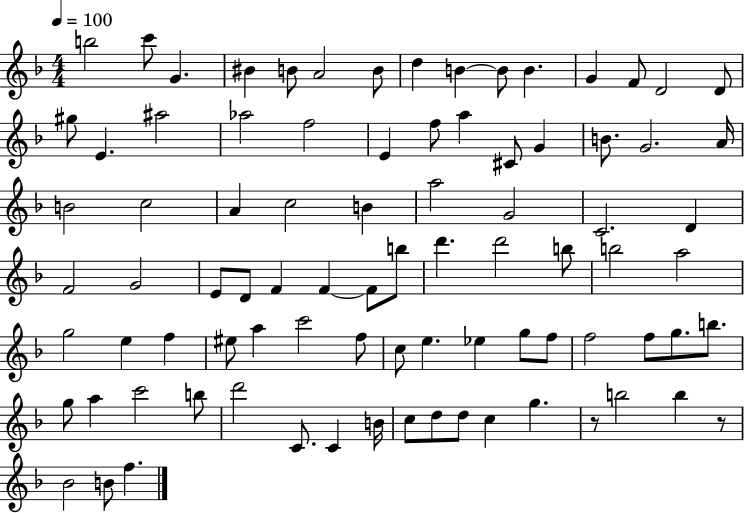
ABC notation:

X:1
T:
M:4/4
L:1/8
Q:1/4=100
K:F
=b4 c' G3 | ^B2 =B A4 =B | d2 =B2- =B =B3 | G2 F D4 D |
^g E3 ^a4 | _a4 f4 | E2 f a2 ^C G2 | =B3/2 G6 A/2 |
=B4 c4 | A2 c4 =B2 | a4 G4 | C6 D2 |
F4 G4 | E D F2 F2- F =b | d'3 d'4 =b | =b4 a4 |
g4 e2 f2 | ^e a2 c'4 f | c e3 _e2 g f | f4 f g3/2 =b3/2 |
g a2 c'4 =b | d'4 C3/2 C2 =B/2 | c d d c2 g3 | z =b4 =b2 z |
B4 =B f3 |]